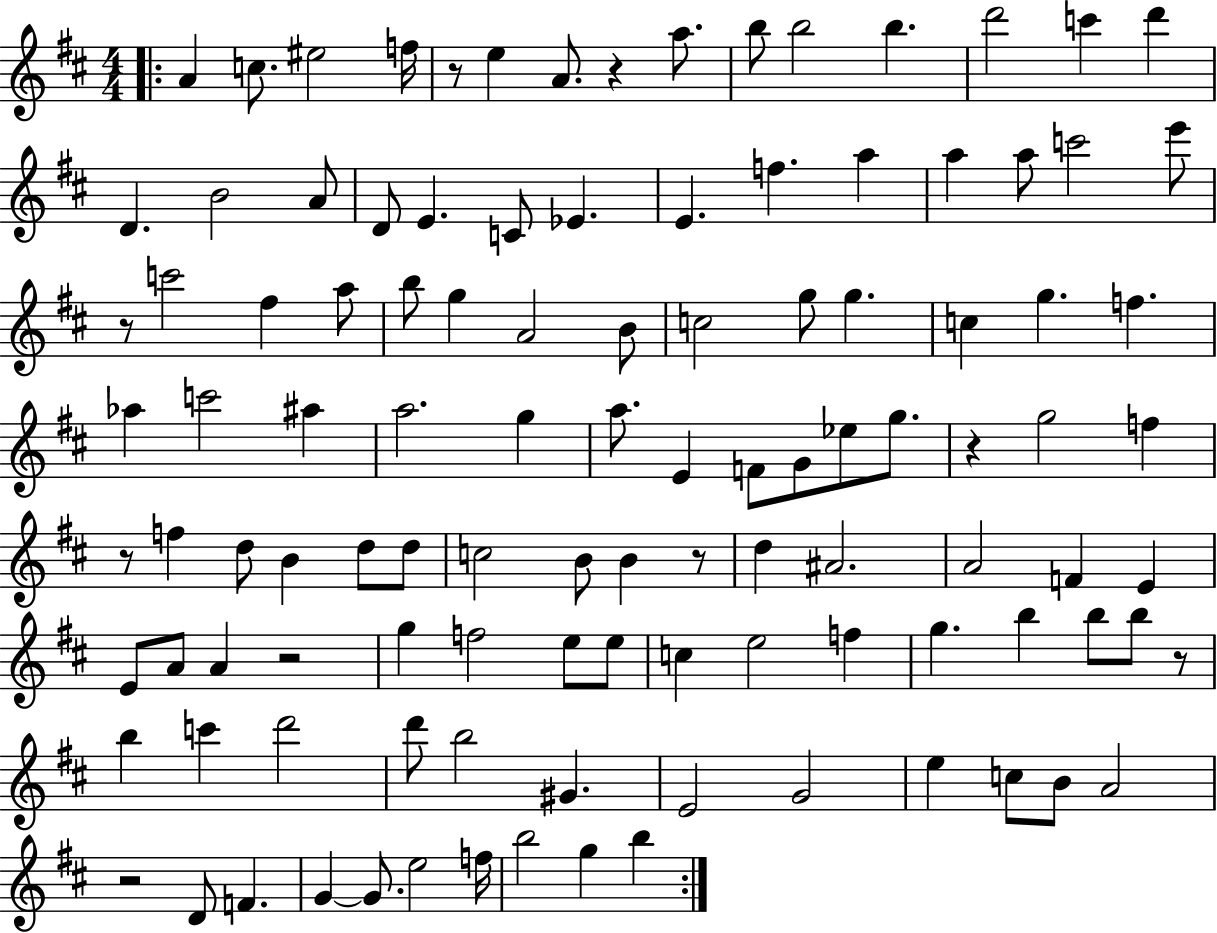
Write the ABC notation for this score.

X:1
T:
M:4/4
L:1/8
K:D
|: A2 =c3/2 ^e4 =f/2 | z e2 A3/2 z2 a3/2 | b b4 b3 | d'4 =c'2 d'2 |
D3 B4 A | D E3 =C _E3 | E3 =f3 a2 | a2 a =c'4 e' |
z =c'4 f2 a | b g2 A4 B | =c4 g g3 | =c2 g3 =f3 |
_a2 =c'4 ^a2 | a6 g2 | a3/2 E2 =F G _e g3/2 | z2 g4 =f2 |
z =f2 d B2 d d | =c4 B B2 z | d2 ^A6 | A4 =F2 E2 |
E A A2 z4 | g2 =f4 e e | =c2 e4 =f2 | g3 b2 b b z |
b2 =c'2 d'4 | d' b4 ^G3 | E4 G4 | e2 =c B A4 |
z4 D =F3 | G2- G3/2 e4 =f/2 | b4 g2 b2 :|